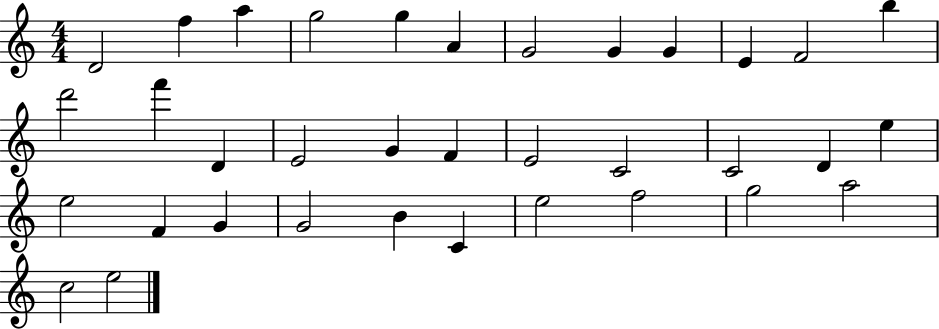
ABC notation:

X:1
T:
M:4/4
L:1/8
K:C
D4 f2 a2 | g4 g2 A2 | G4 G2 G2 | E2 F4 b2 |
d'4 f'2 D2 | E4 G2 F2 | E4 C4 | C4 D2 e2 |
e4 F2 G2 | G4 B2 C2 | e4 f4 | g4 a4 |
c4 e4 |]